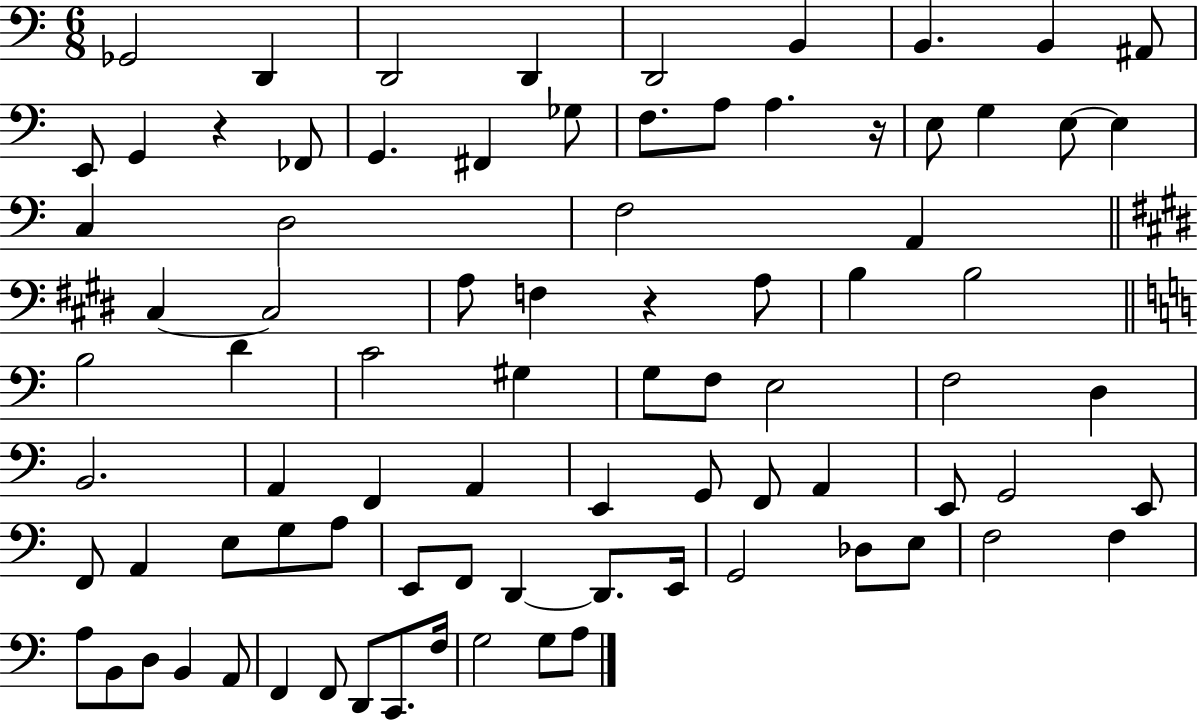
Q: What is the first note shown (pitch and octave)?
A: Gb2